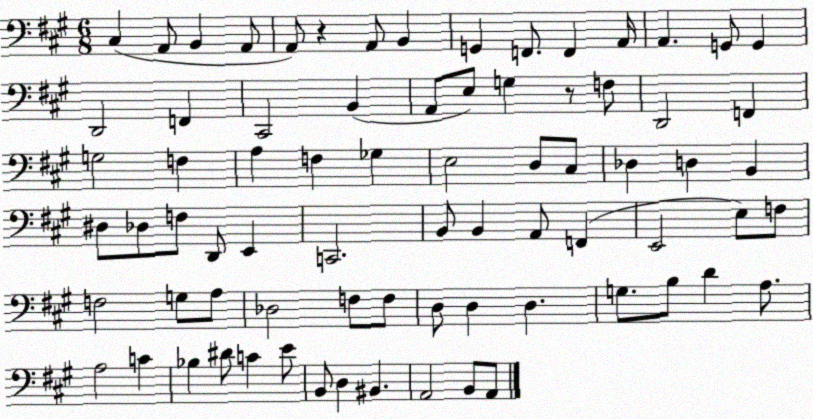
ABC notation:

X:1
T:
M:6/8
L:1/8
K:A clef=bass
(C,2 A,, B,,2 A,, | A,,) z2 A,, B,,2 | =G,,2 =F,,3/2 =F,,2 A,,/2 | A,,3 =G,, =G,,2 |
D,,4 =F,,2 | C,,4 (B,,2 | A,, E,) =G,2 z =F, | D,,4 =F,,2 |
=G,4 =F,2 | A,2 =F,2 _G,2 | E,4 D, C, | _D,2 =D,2 B,,2 |
^D, _D, =F, =D,, E,,2 | =C,,6 | B,, B,,2 A,, (=F,,2 | E,,4 E,) =F, |
=F,4 =G, A, | _D,4 =F, =F, | D, D,2 D,3 | =G,3/2 B, D2 A,3/2 |
A,4 =C2 | _B,2 ^D =C2 E | B,, D,2 ^B,,3 | A,,4 B,, A,, |]